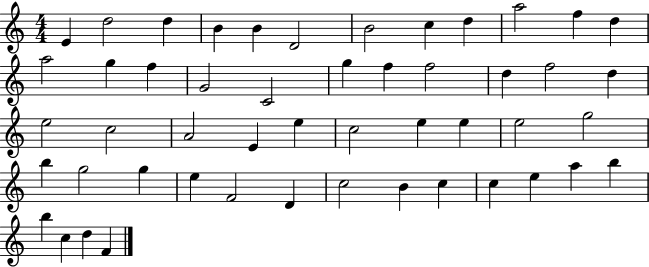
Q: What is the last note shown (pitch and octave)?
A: F4